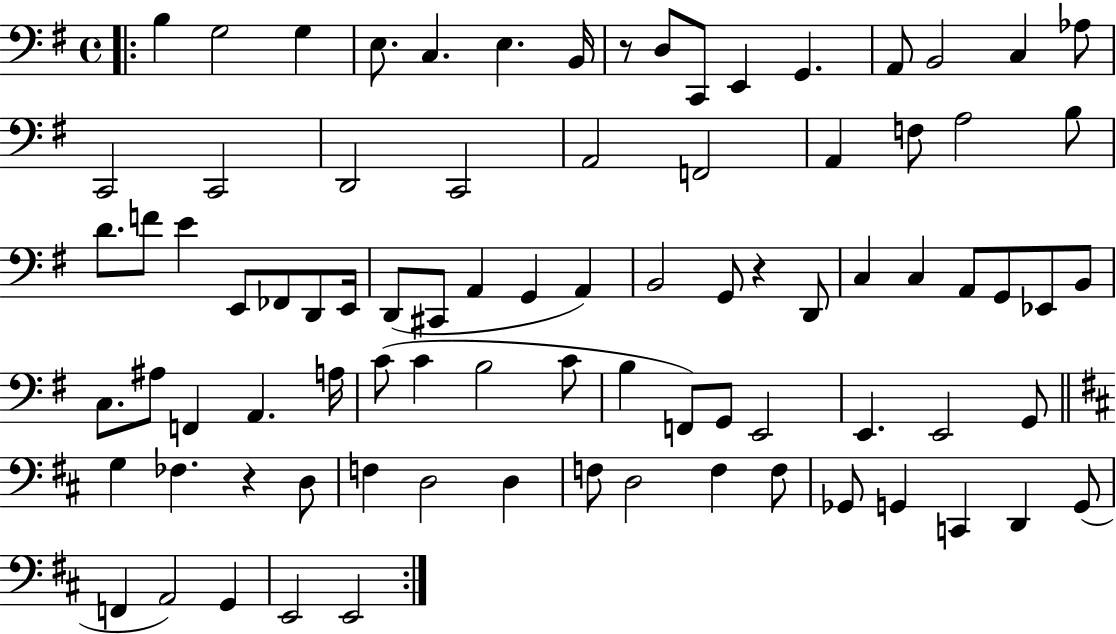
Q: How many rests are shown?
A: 3